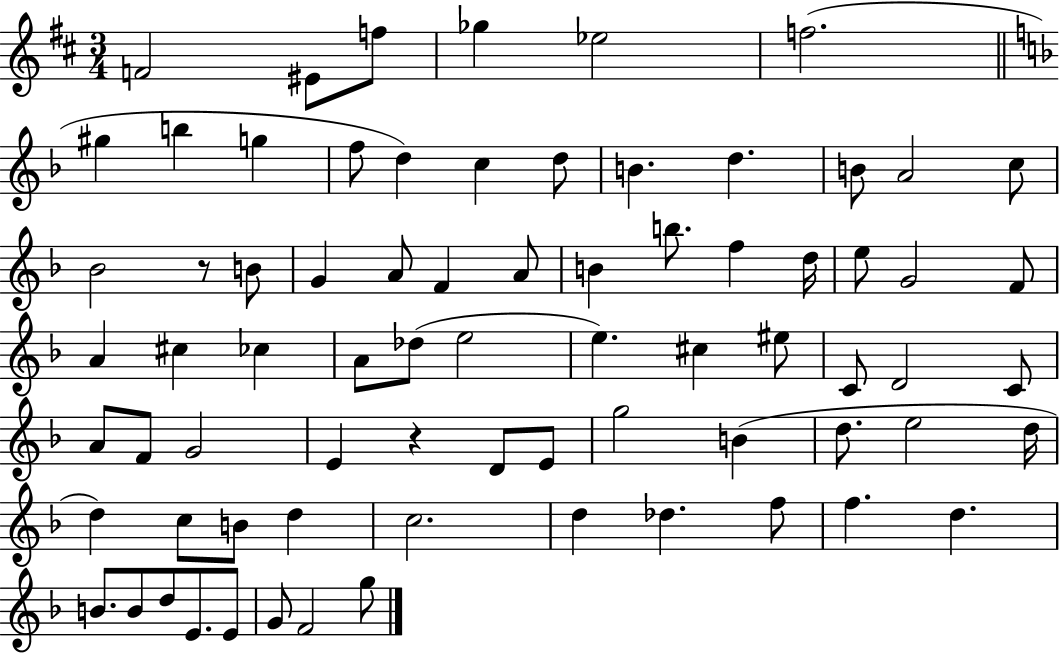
X:1
T:
M:3/4
L:1/8
K:D
=F4 ^E =f | _g2 _e4 | (=f6 ||
K:F
^g2 =b2 =g2 | f d2) c2 d | =B3 d3 | =B A4 c |
B4 z =B | G2 A F2 A | =B2 =b3/2 f2 d/2 | e G4 F |
A2 ^c2 _c2 | A (_d e4 | e3) ^c2 ^e | C D4 C |
A F G4 | E2 z2 D E | g4 (=B2 | d3/2 e4 d/2 |
d2) c =B d2 | c6 | d2 _d3 f | f3 d3 |
=B3/2 =B d E3/2 E | G F4 g |]